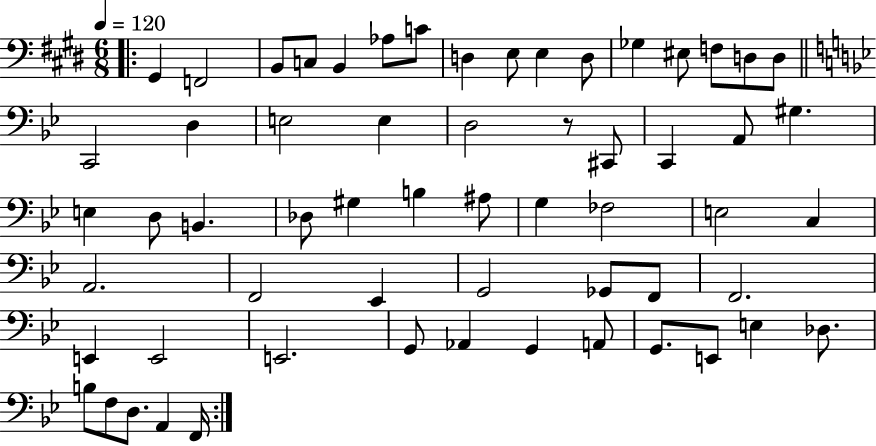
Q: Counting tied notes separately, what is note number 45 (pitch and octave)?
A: E2